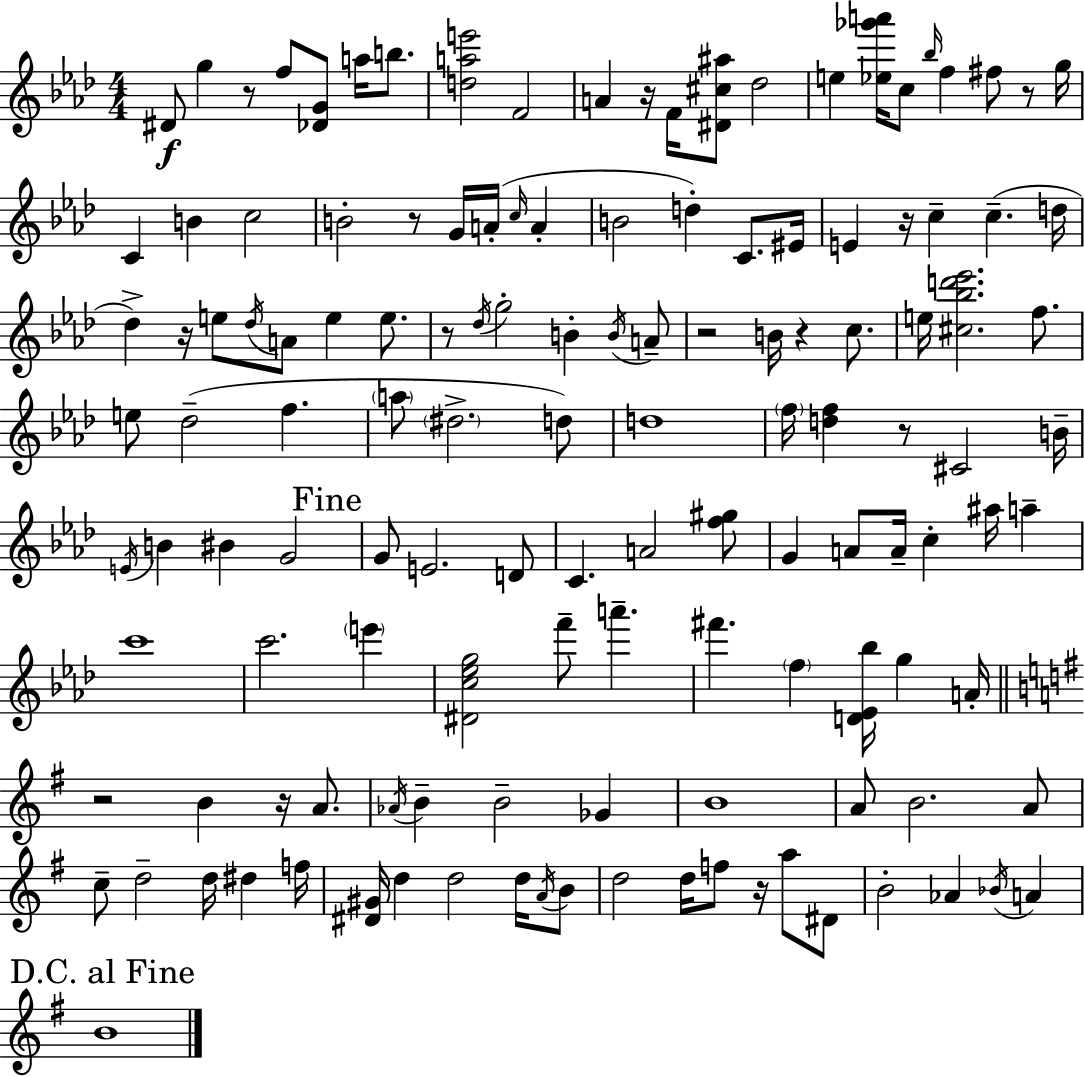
X:1
T:
M:4/4
L:1/8
K:Ab
!f!^D g2 z f [_DG] =a/2 =b3/2 | [=d=a=e']4 F4 | =A2 z/2 F/2 [^D^c^a] _d4 | =e2 [_e_g'=a']/2 c {b/2} f2 ^f z =g/2 |
C2 =B2 c4 | .=B4 z G/2 (.=A/2 {c/2} .=A2 | =B4 .=d2) C3/2 ^E/2 | =E2 z/2 !tenuto!c2 (!tenuto!c3 =d/2 |
!accent!d2) z/2 =e {/d/2} =A =e2 =e3/2 | z {/d/2} .g4 .=B2 {/=B/2} !tenuto!=A | z4 =B/2 z2 c3/2 | =e/2 [^cb=d'_e']6 f3/2 |
=e (!tenuto!d4 f3 | =a !accent!^d6 =d) | =d8 | f/2 [=df]2 z ^C4 !tenuto!=B/2 |
{/=E/2} =B2 ^B2 G4 "^Fine"| G =E6 =D | C3 =A4 [f^g] | G2 =A !tenuto!=A/2 .c2 ^a/2 !tenuto!=a2 |
c'8 | c'6 =e'2 | [^Dceg]4 !tenuto!f' !tenuto!=a'3 | ^f'3 =f2 [=DEb]/2 g2 .=A/2 ||
K:Em
z4 B2 z/2 A3/2 | {/_A/2} !tenuto!B2 !tenuto!B4 _G2 | B8 | A B6 A |
!tenuto!c !tenuto!d4 d/2 ^d2 =f/2 | [^D^G]/2 =d2 =d4 =d/2 {/A/2} B | d4 d/2 =f z/2 a ^D | .B4 _A2 {/_B/2} =A2 |
B8 "^D.C. al Fine"|]